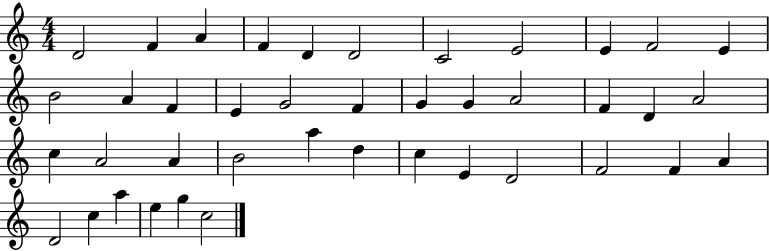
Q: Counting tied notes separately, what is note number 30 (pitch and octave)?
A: C5